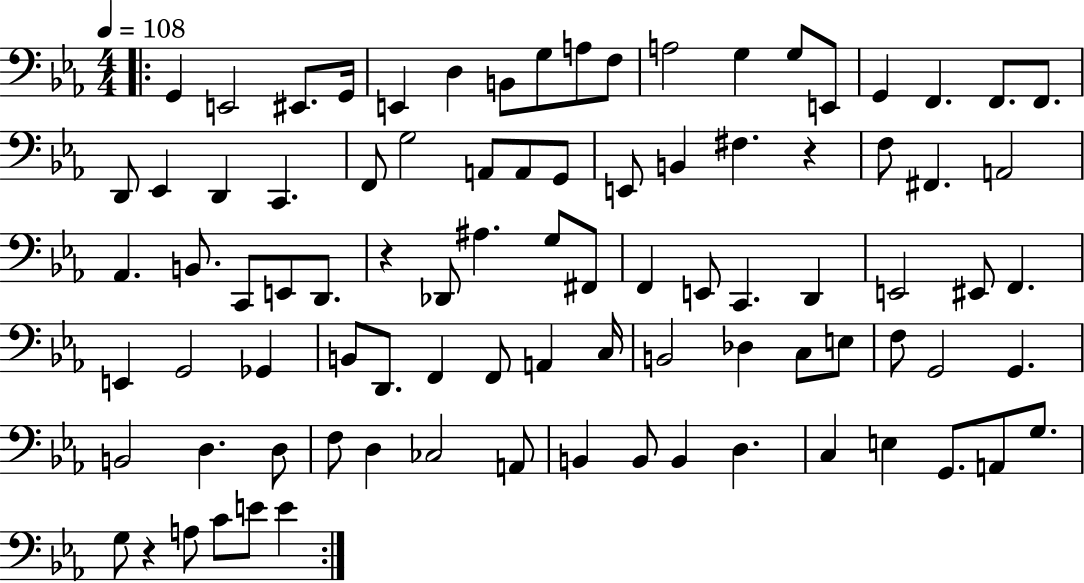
{
  \clef bass
  \numericTimeSignature
  \time 4/4
  \key ees \major
  \tempo 4 = 108
  \repeat volta 2 { \bar ".|:" g,4 e,2 eis,8. g,16 | e,4 d4 b,8 g8 a8 f8 | a2 g4 g8 e,8 | g,4 f,4. f,8. f,8. | \break d,8 ees,4 d,4 c,4. | f,8 g2 a,8 a,8 g,8 | e,8 b,4 fis4. r4 | f8 fis,4. a,2 | \break aes,4. b,8. c,8 e,8 d,8. | r4 des,8 ais4. g8 fis,8 | f,4 e,8 c,4. d,4 | e,2 eis,8 f,4. | \break e,4 g,2 ges,4 | b,8 d,8. f,4 f,8 a,4 c16 | b,2 des4 c8 e8 | f8 g,2 g,4. | \break b,2 d4. d8 | f8 d4 ces2 a,8 | b,4 b,8 b,4 d4. | c4 e4 g,8. a,8 g8. | \break g8 r4 a8 c'8 e'8 e'4 | }
}